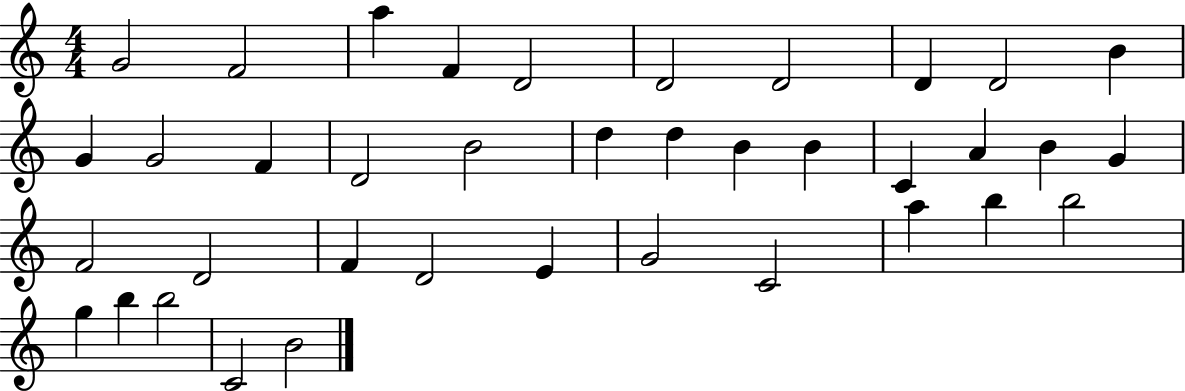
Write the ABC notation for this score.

X:1
T:
M:4/4
L:1/8
K:C
G4 F4 | a2 F2 D4 | D4 D4 | D2 D4 B2 |
G2 G4 F2 | D4 B4 | d2 d2 B2 B2 | C2 A2 B2 G2 |
F4 D4 | F2 D4 E2 | G4 C4 | a2 b2 b4 |
g2 b2 b4 | C4 B4 |]